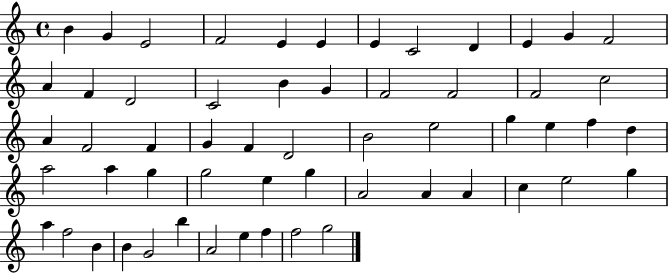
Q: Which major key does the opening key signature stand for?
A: C major